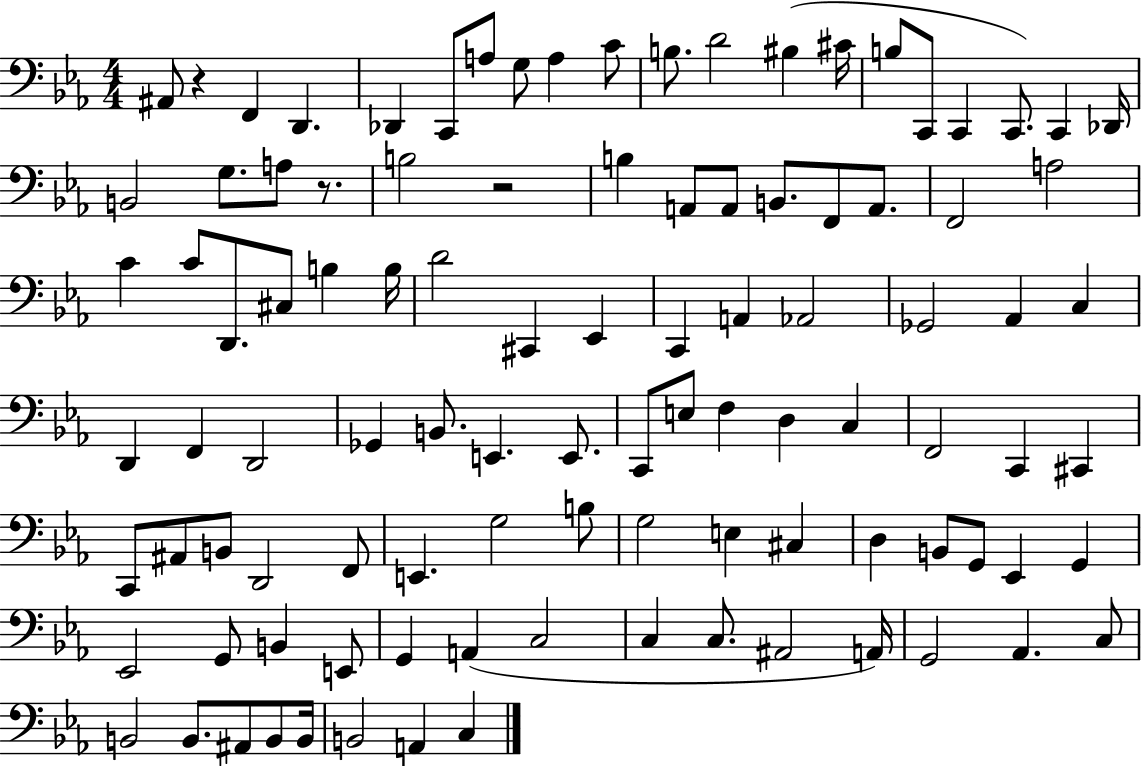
A#2/e R/q F2/q D2/q. Db2/q C2/e A3/e G3/e A3/q C4/e B3/e. D4/h B#3/q C#4/s B3/e C2/e C2/q C2/e. C2/q Db2/s B2/h G3/e. A3/e R/e. B3/h R/h B3/q A2/e A2/e B2/e. F2/e A2/e. F2/h A3/h C4/q C4/e D2/e. C#3/e B3/q B3/s D4/h C#2/q Eb2/q C2/q A2/q Ab2/h Gb2/h Ab2/q C3/q D2/q F2/q D2/h Gb2/q B2/e. E2/q. E2/e. C2/e E3/e F3/q D3/q C3/q F2/h C2/q C#2/q C2/e A#2/e B2/e D2/h F2/e E2/q. G3/h B3/e G3/h E3/q C#3/q D3/q B2/e G2/e Eb2/q G2/q Eb2/h G2/e B2/q E2/e G2/q A2/q C3/h C3/q C3/e. A#2/h A2/s G2/h Ab2/q. C3/e B2/h B2/e. A#2/e B2/e B2/s B2/h A2/q C3/q